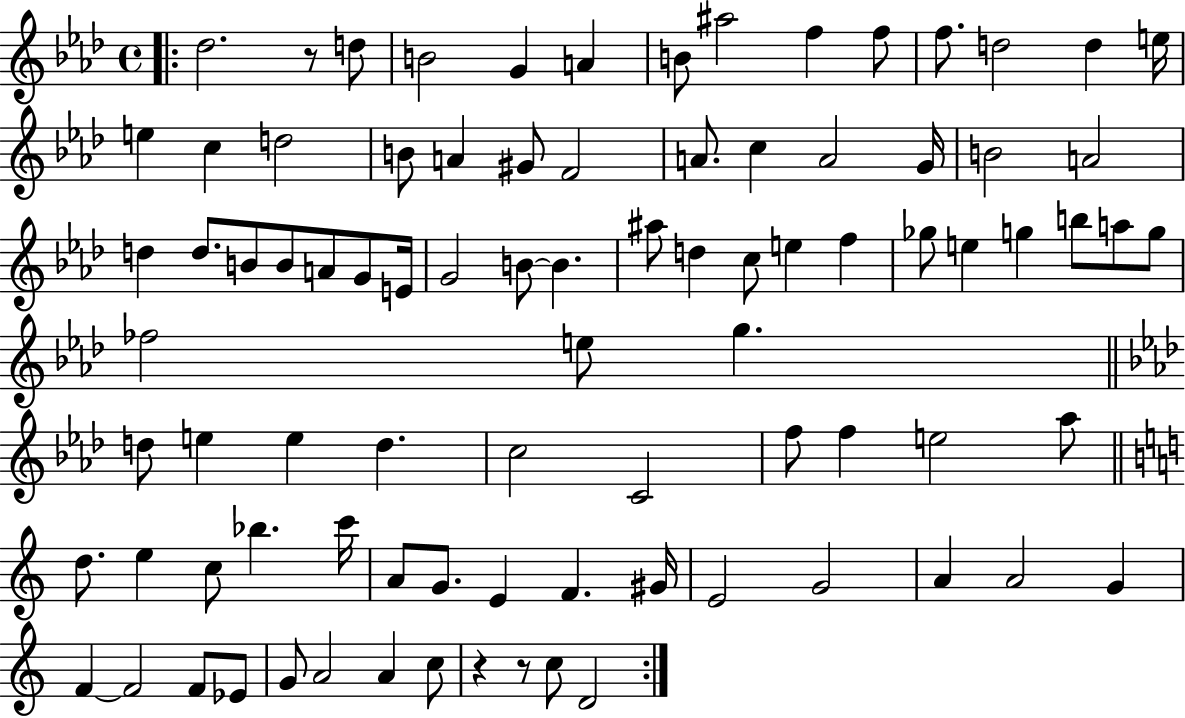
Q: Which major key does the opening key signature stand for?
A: Ab major